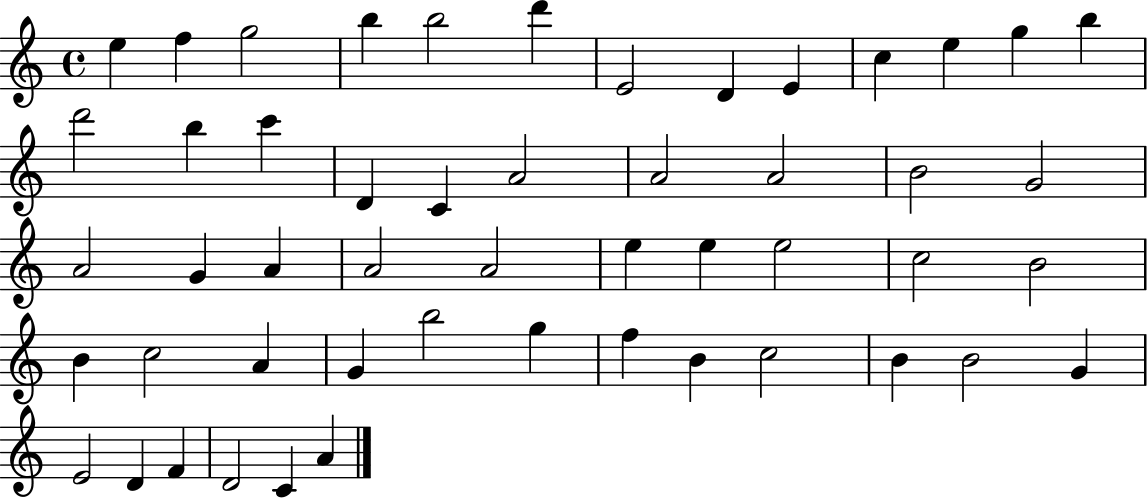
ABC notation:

X:1
T:
M:C
L:1/8
K:C
e2 f2 g4 | b2 b4 d'2 | E4 D2 E2 | c2 e2 g2 b2 |
d'4 b2 c'2 | D2 C2 A4 | A4 A4 | B4 G4 |
A4 G2 A2 | A4 A4 | e2 e2 e4 | c4 B4 |
B2 c4 A2 | G2 b4 g2 | f2 B2 c4 | B2 B4 G2 |
E4 D2 F2 | D4 C2 A2 |]